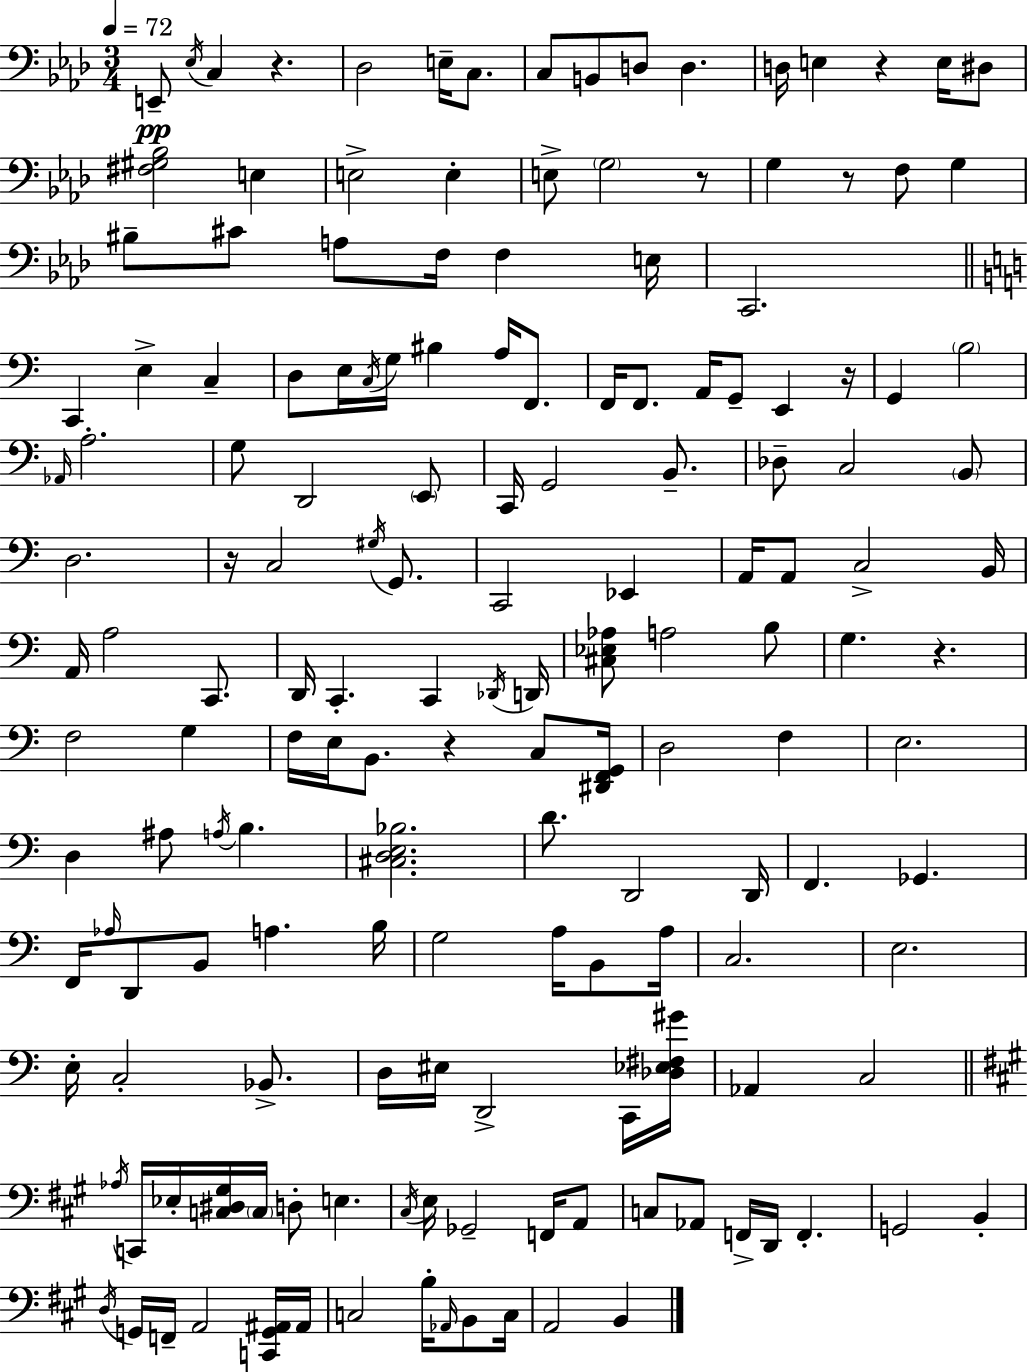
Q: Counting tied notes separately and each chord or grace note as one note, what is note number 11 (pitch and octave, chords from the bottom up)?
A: D3